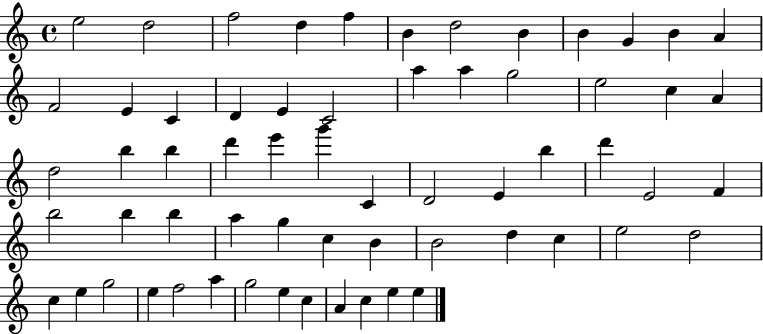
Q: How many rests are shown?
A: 0